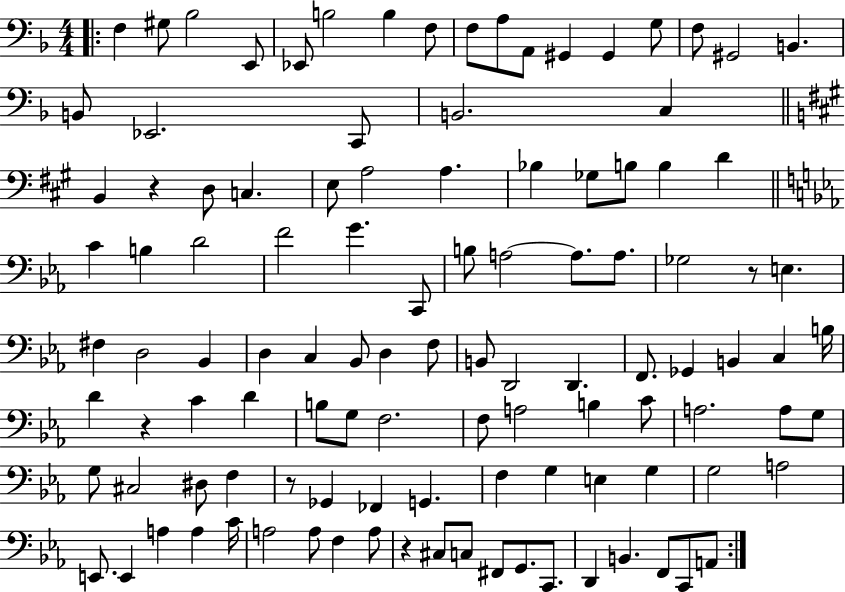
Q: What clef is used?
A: bass